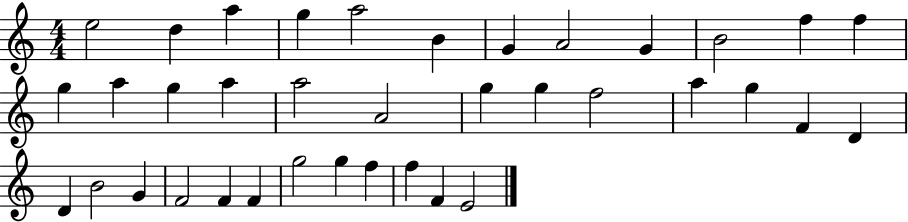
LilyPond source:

{
  \clef treble
  \numericTimeSignature
  \time 4/4
  \key c \major
  e''2 d''4 a''4 | g''4 a''2 b'4 | g'4 a'2 g'4 | b'2 f''4 f''4 | \break g''4 a''4 g''4 a''4 | a''2 a'2 | g''4 g''4 f''2 | a''4 g''4 f'4 d'4 | \break d'4 b'2 g'4 | f'2 f'4 f'4 | g''2 g''4 f''4 | f''4 f'4 e'2 | \break \bar "|."
}